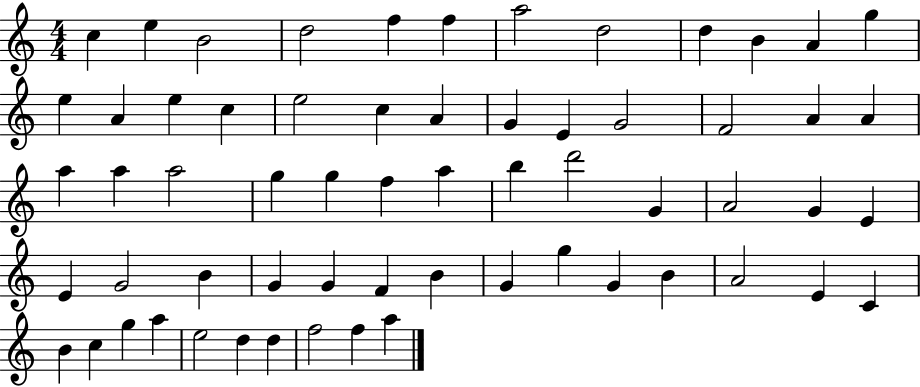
X:1
T:
M:4/4
L:1/8
K:C
c2 e2 B4 | d4 f2 f2 | a4 d4 | d2 B2 A2 g2 |
e2 A2 e2 c2 | e4 c2 A2 | G2 E2 G4 | F4 A2 A2 |
a2 a2 a4 | g2 g2 f2 a2 | b2 d'4 G2 | A4 G2 E2 |
E2 G4 B2 | G2 G2 F2 B2 | G2 g2 G2 B2 | A4 E2 C2 |
B2 c2 g2 a2 | e4 d2 d2 | f4 f2 a2 |]